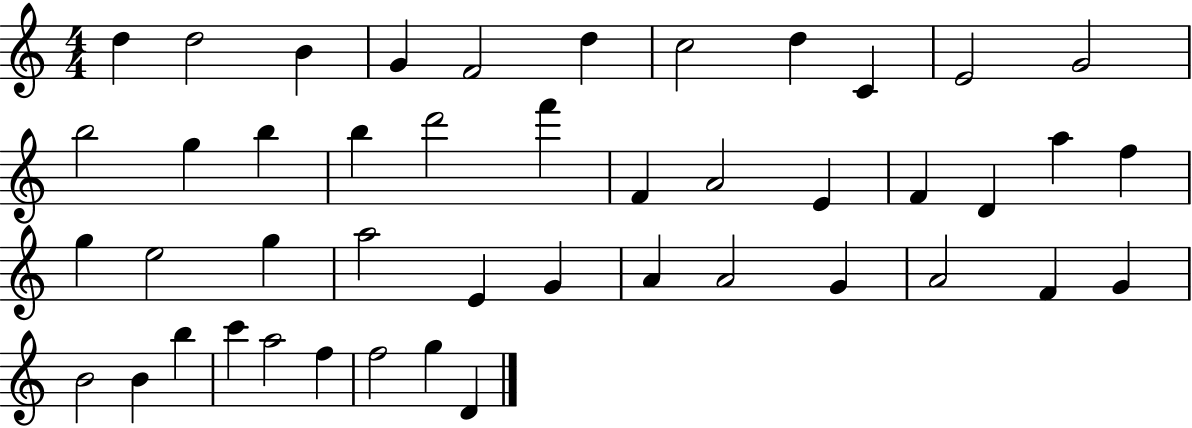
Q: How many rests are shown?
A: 0